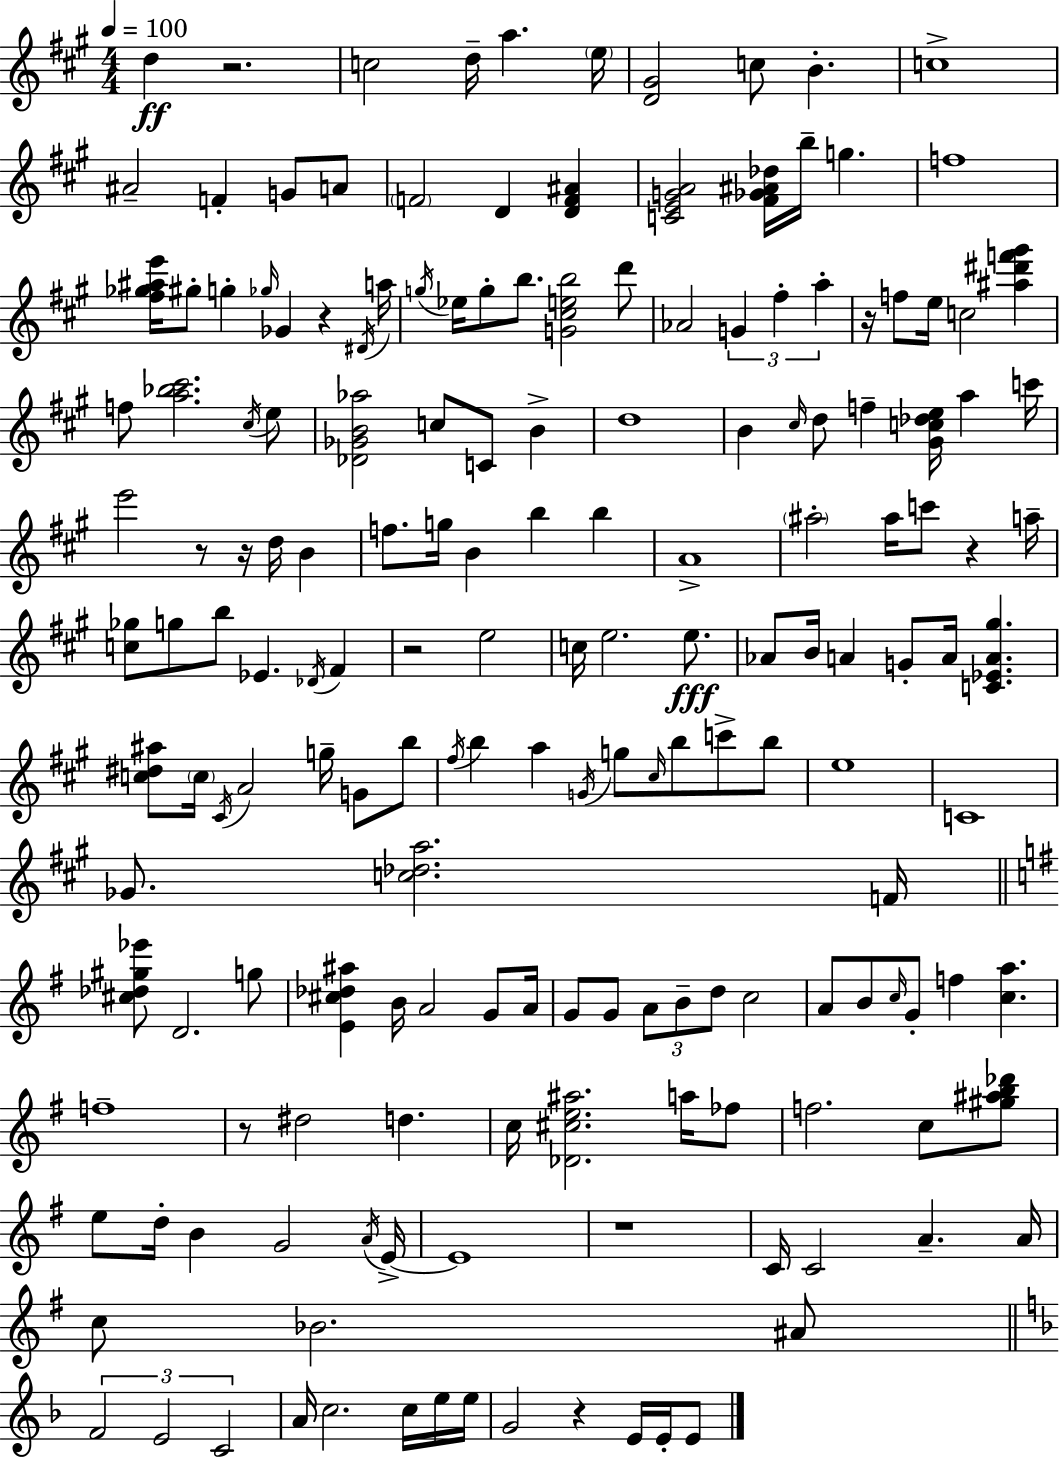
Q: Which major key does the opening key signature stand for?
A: A major